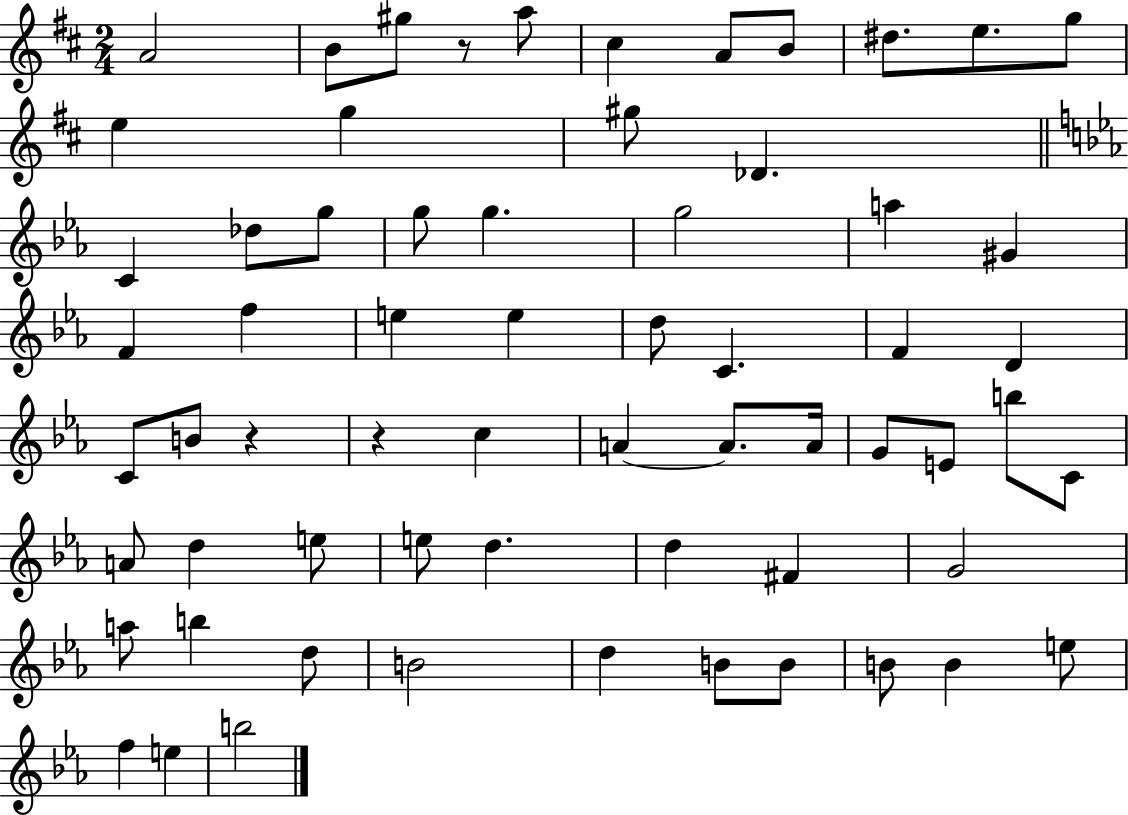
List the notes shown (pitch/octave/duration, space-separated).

A4/h B4/e G#5/e R/e A5/e C#5/q A4/e B4/e D#5/e. E5/e. G5/e E5/q G5/q G#5/e Db4/q. C4/q Db5/e G5/e G5/e G5/q. G5/h A5/q G#4/q F4/q F5/q E5/q E5/q D5/e C4/q. F4/q D4/q C4/e B4/e R/q R/q C5/q A4/q A4/e. A4/s G4/e E4/e B5/e C4/e A4/e D5/q E5/e E5/e D5/q. D5/q F#4/q G4/h A5/e B5/q D5/e B4/h D5/q B4/e B4/e B4/e B4/q E5/e F5/q E5/q B5/h